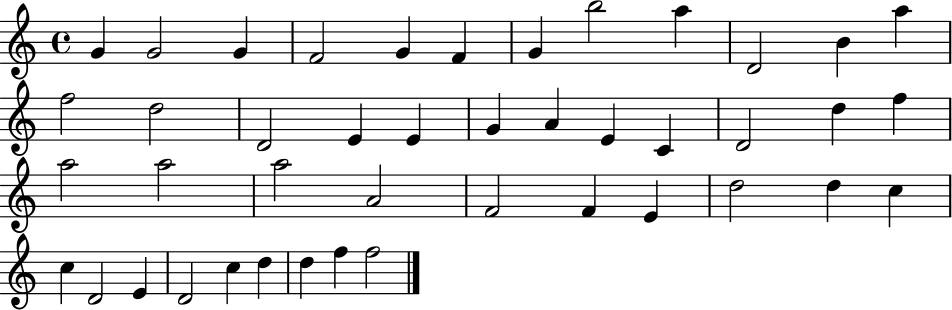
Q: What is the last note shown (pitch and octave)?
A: F5